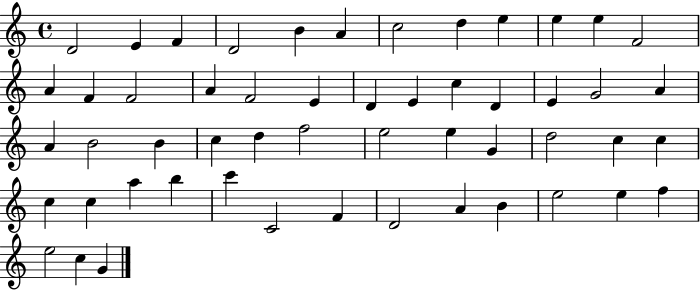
X:1
T:
M:C
L:1/8
K:C
D4 E2 F2 | D4 B2 A2 | c4 d2 e2 | e2 e2 F4 |
A2 F2 F4 | A2 F4 E2 | D2 E2 c2 D2 | E2 G4 A2 |
A2 B4 B2 | c2 d2 f4 | e4 e2 G2 | d4 c2 c2 |
c2 c2 a2 b2 | c'2 C4 F2 | D4 A2 B2 | e4 e2 f2 |
e4 c2 G2 |]